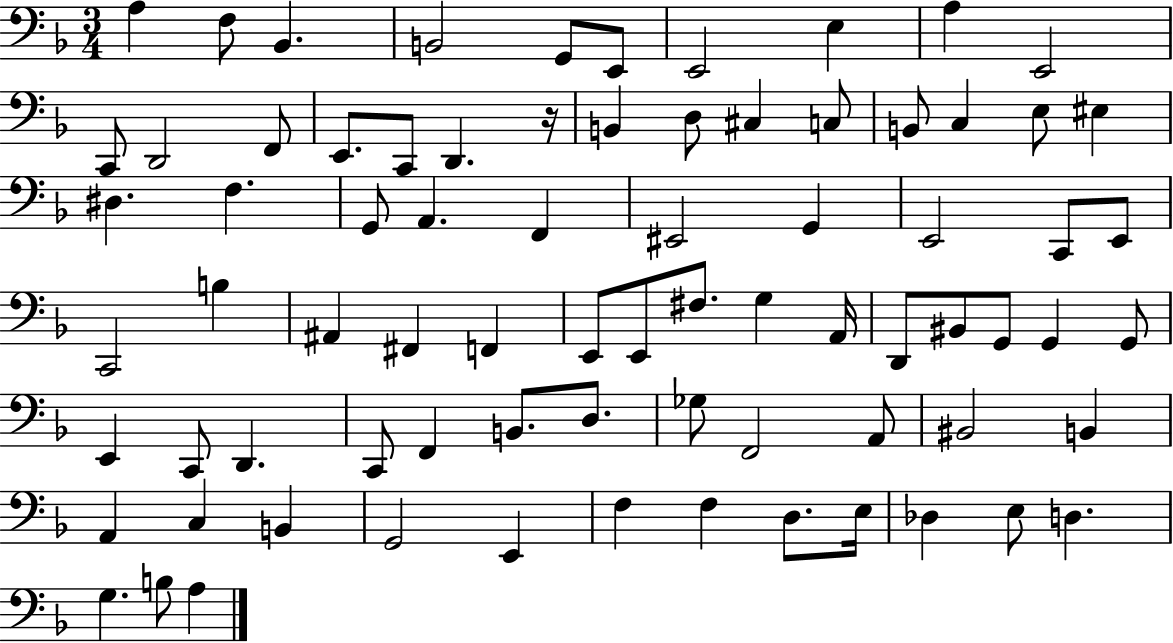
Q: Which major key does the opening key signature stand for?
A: F major